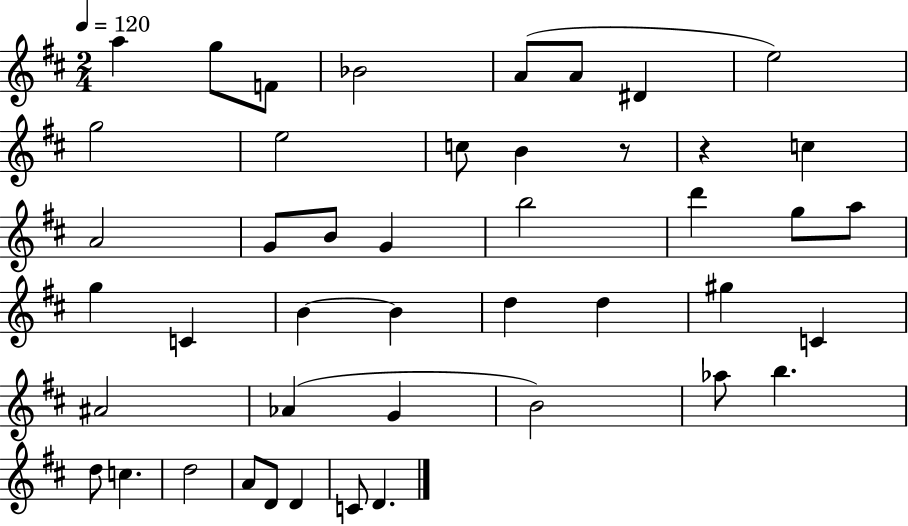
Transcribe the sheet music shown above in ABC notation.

X:1
T:
M:2/4
L:1/8
Q:1/4=120
K:D
a2 g =F | _B4 | (A A ^D2 | e4) |
g4 | e4 | =c B2 z | z2 =c2 |
A4 | G B G2 | b4 | d'2 g a |
g2 =C2 | B2- B2 | d2 d2 | ^g2 =C2 |
^A4 | (_A2 G2 | B4) | _a b3 |
d =c3 | d4 | A D D2 | =C D3 |]